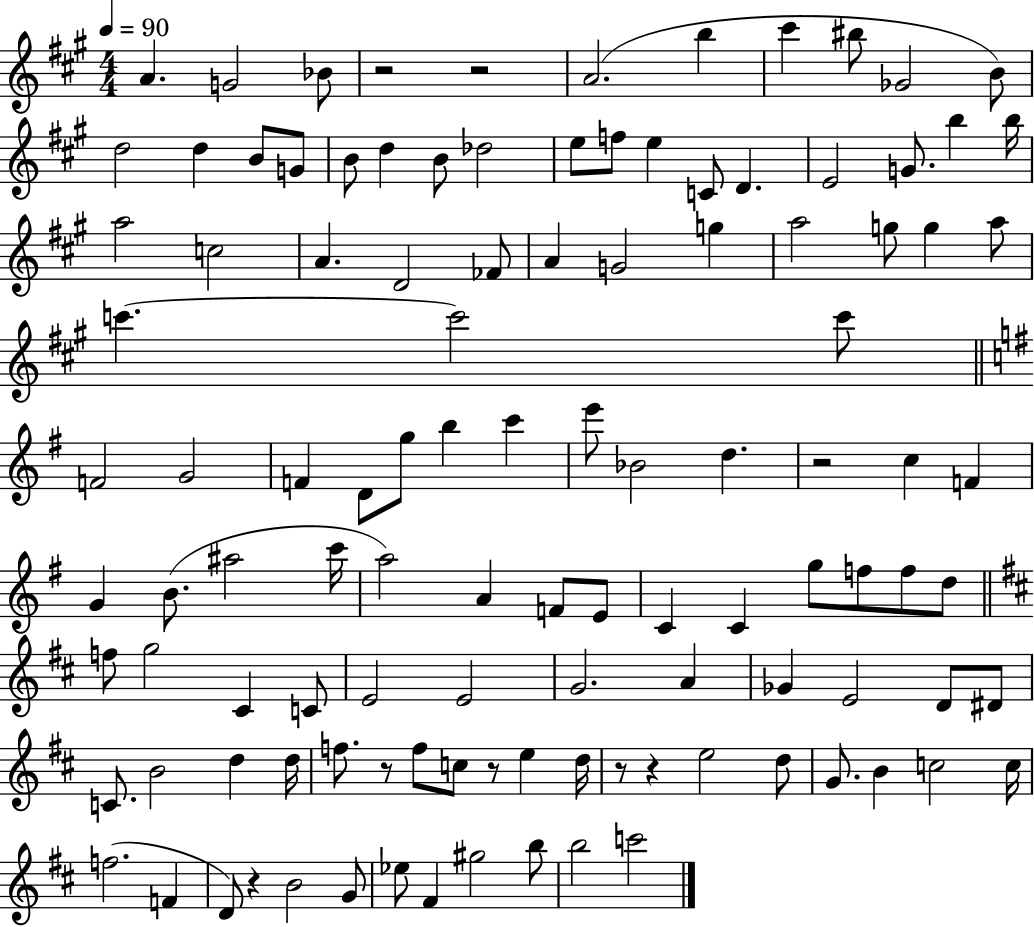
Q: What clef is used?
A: treble